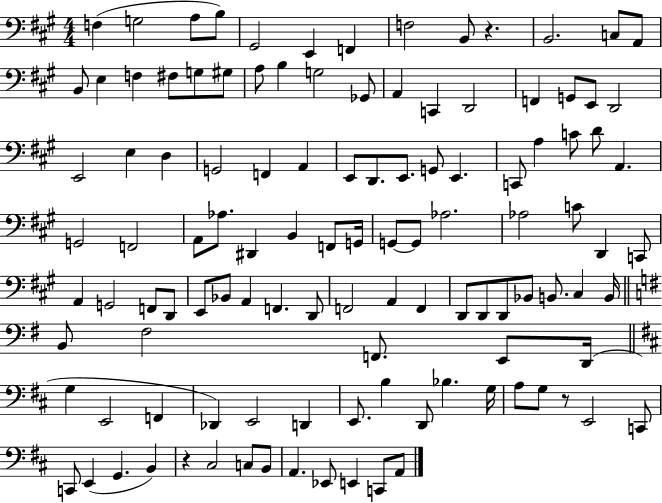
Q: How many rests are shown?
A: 3